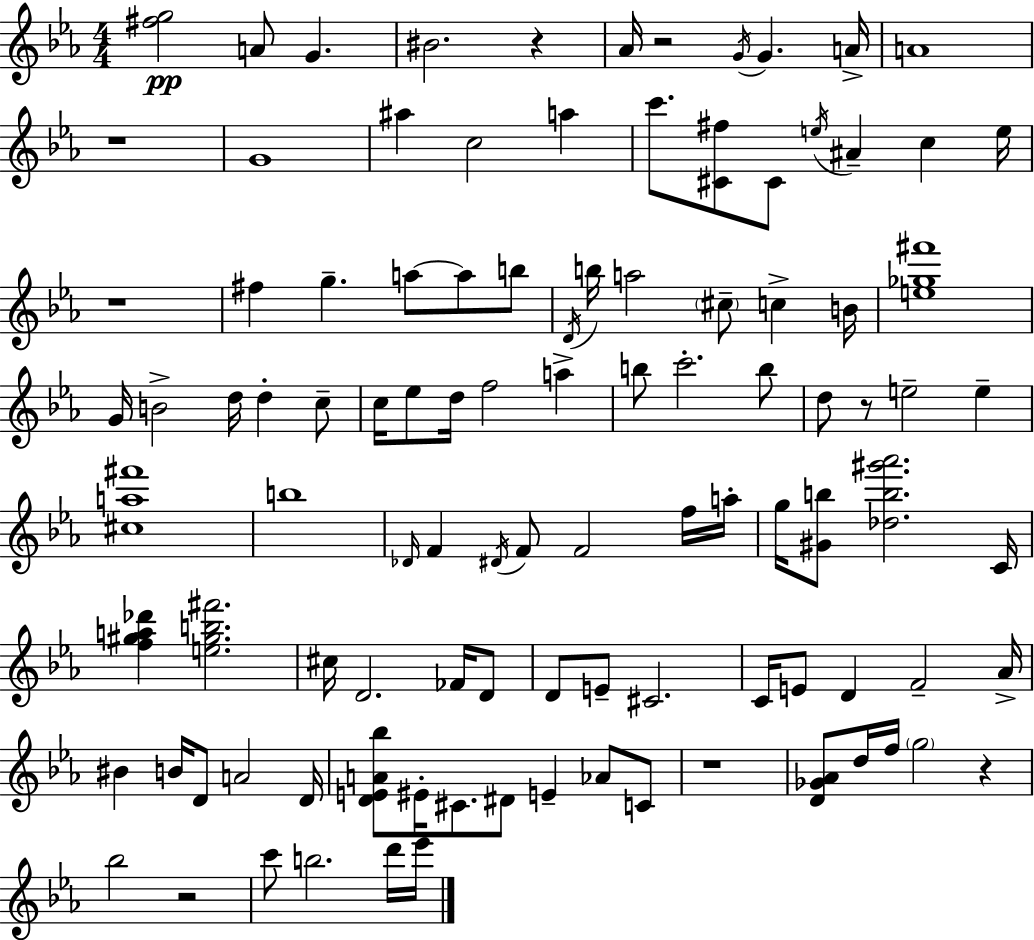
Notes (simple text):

[F#5,G5]/h A4/e G4/q. B#4/h. R/q Ab4/s R/h {G4/s} G4/q. A4/s A4/w R/w G4/w A#5/q C5/h A5/q C6/e. [C#4,F#5]/e C#4/e {E5/s} A#4/q C5/q E5/s R/w F#5/q G5/q. A5/e A5/e B5/e {D4/s} B5/s A5/h C#5/e C5/q B4/s [E5,Gb5,F#6]/w G4/s B4/h D5/s D5/q C5/e C5/s Eb5/e D5/s F5/h A5/q B5/e C6/h. B5/e D5/e R/e E5/h E5/q [C#5,A5,F#6]/w B5/w {Db4/s} F4/q {D#4/s} F4/e F4/h F5/s A5/s G5/s [G#4,B5]/e [Db5,B5,G#6,Ab6]/h. C4/s [F5,G#5,A5,Db6]/q [E5,G#5,B5,F#6]/h. C#5/s D4/h. Fb4/s D4/e D4/e E4/e C#4/h. C4/s E4/e D4/q F4/h Ab4/s B#4/q B4/s D4/e A4/h D4/s [D4,E4,A4,Bb5]/e E#4/s C#4/e. D#4/e E4/q Ab4/e C4/e R/w [D4,Gb4,Ab4]/e D5/s F5/s G5/h R/q Bb5/h R/h C6/e B5/h. D6/s Eb6/s